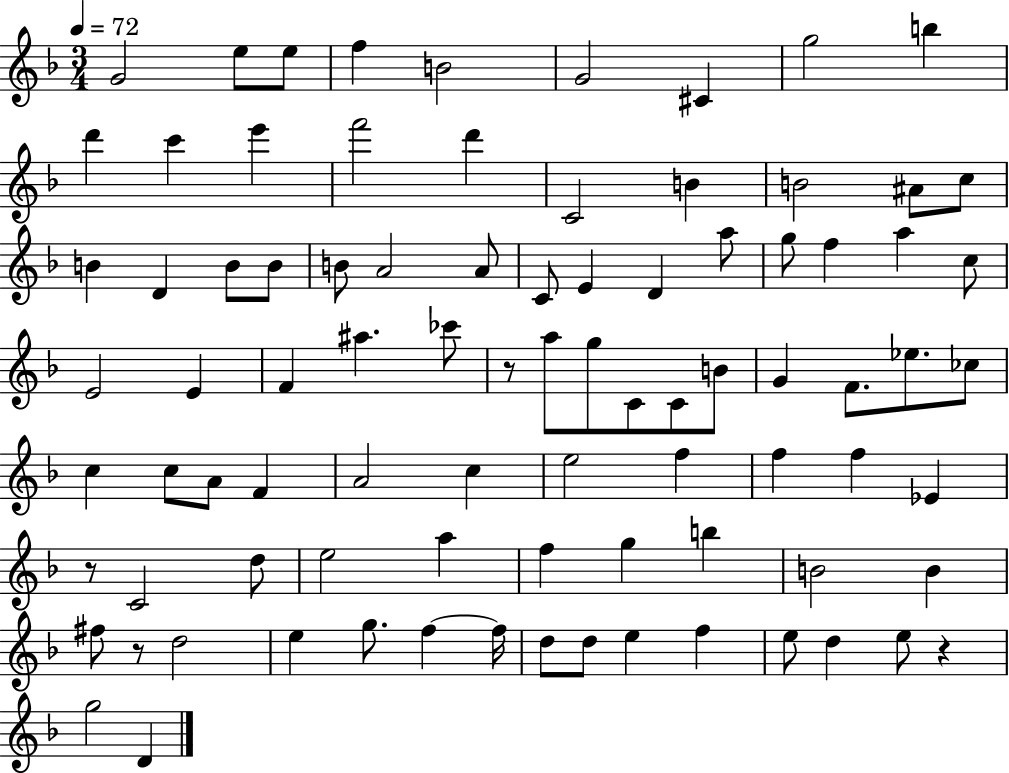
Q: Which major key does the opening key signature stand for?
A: F major